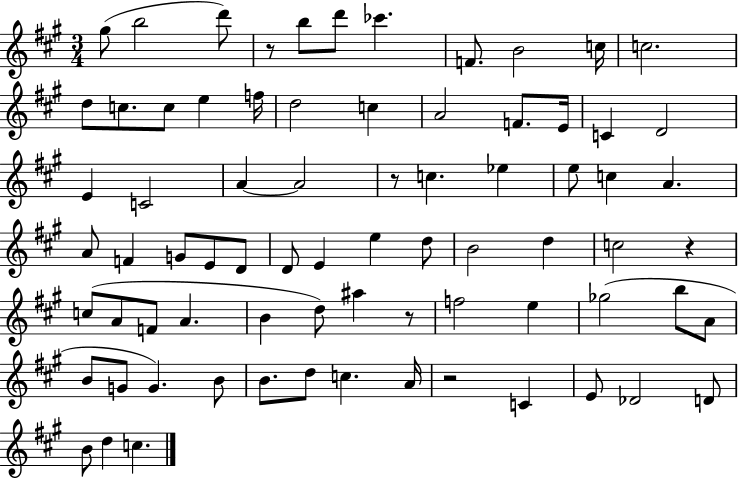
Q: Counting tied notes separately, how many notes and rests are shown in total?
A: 75